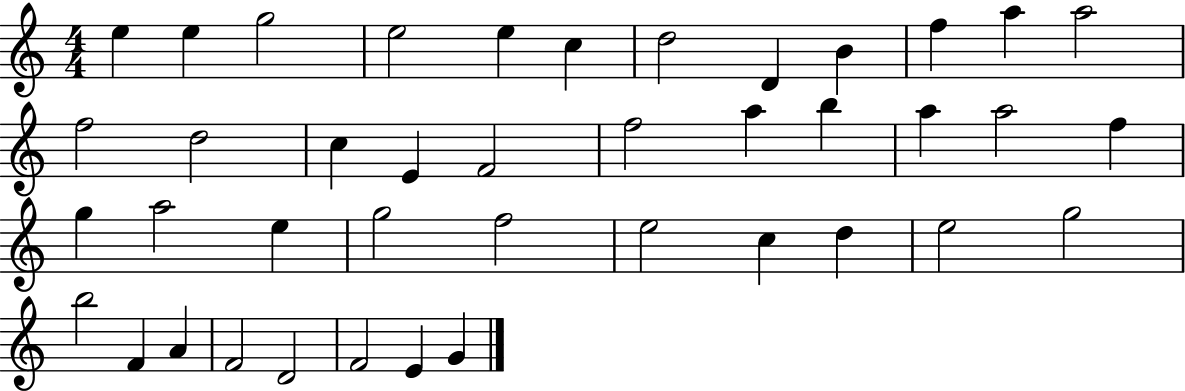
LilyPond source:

{
  \clef treble
  \numericTimeSignature
  \time 4/4
  \key c \major
  e''4 e''4 g''2 | e''2 e''4 c''4 | d''2 d'4 b'4 | f''4 a''4 a''2 | \break f''2 d''2 | c''4 e'4 f'2 | f''2 a''4 b''4 | a''4 a''2 f''4 | \break g''4 a''2 e''4 | g''2 f''2 | e''2 c''4 d''4 | e''2 g''2 | \break b''2 f'4 a'4 | f'2 d'2 | f'2 e'4 g'4 | \bar "|."
}